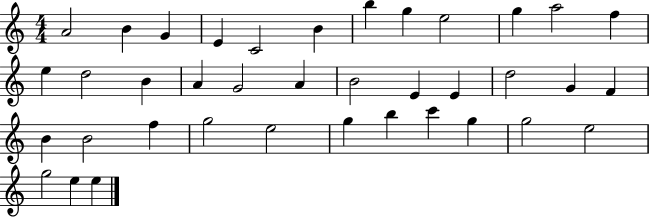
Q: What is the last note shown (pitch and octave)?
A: E5